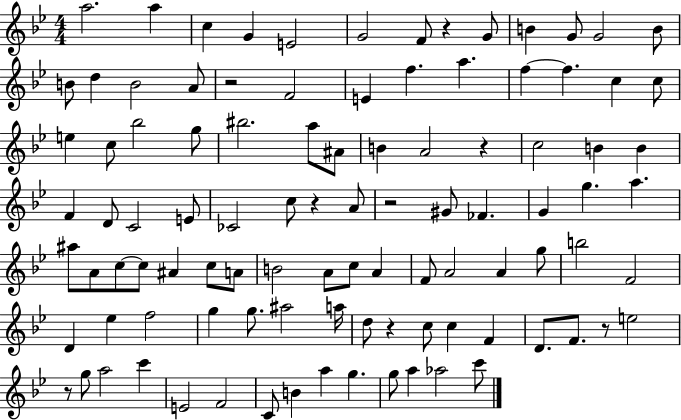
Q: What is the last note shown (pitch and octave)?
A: C6